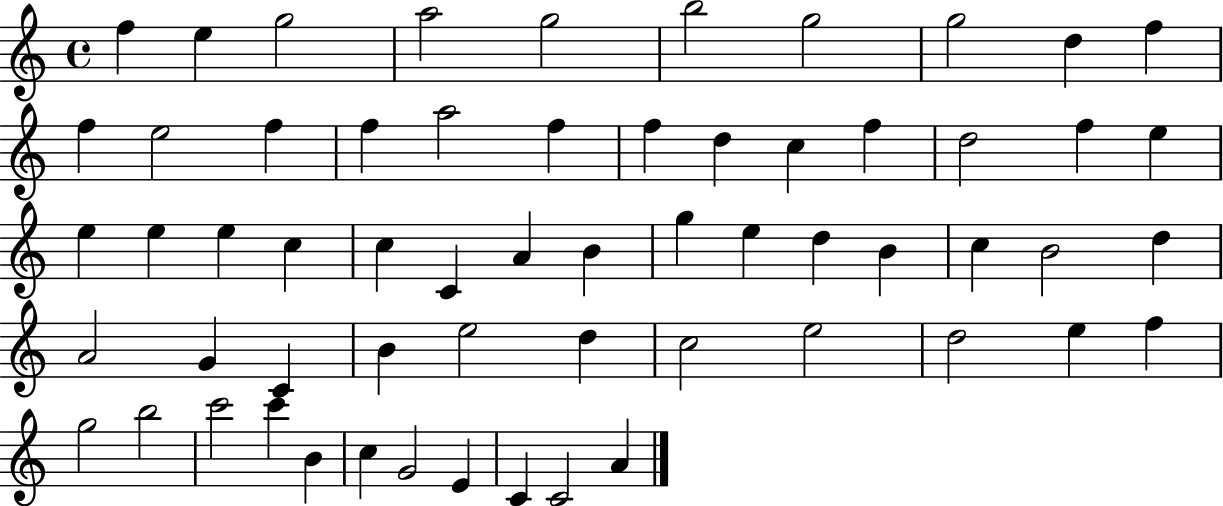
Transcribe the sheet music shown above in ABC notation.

X:1
T:
M:C
L:1/8
K:C
f2 e2 g4 | a4 g4 | b4 g4 | g4 d2 f2 |
f2 e4 f2 | f2 a4 f2 | f2 d2 c2 f2 | d4 f2 e2 |
e2 e2 e2 c2 | c2 C2 A2 B2 | g2 e2 d2 B2 | c2 B4 d2 |
A4 G2 C2 | B2 e4 d2 | c4 e4 | d4 e2 f2 |
g4 b4 | c'4 c'2 B2 | c2 G4 E2 | C2 C4 A2 |]